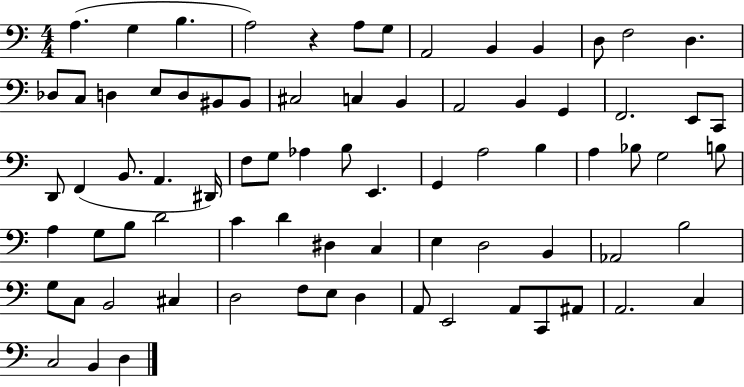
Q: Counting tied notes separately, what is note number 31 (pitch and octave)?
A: B2